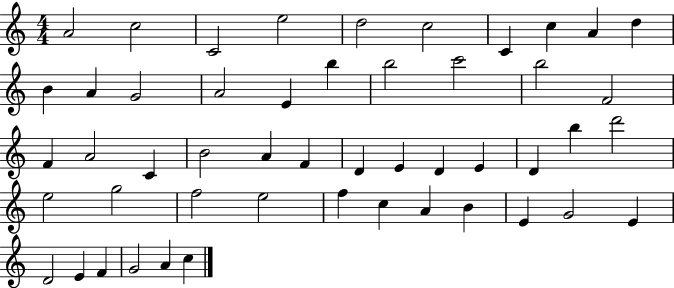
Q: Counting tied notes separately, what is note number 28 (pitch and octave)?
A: E4